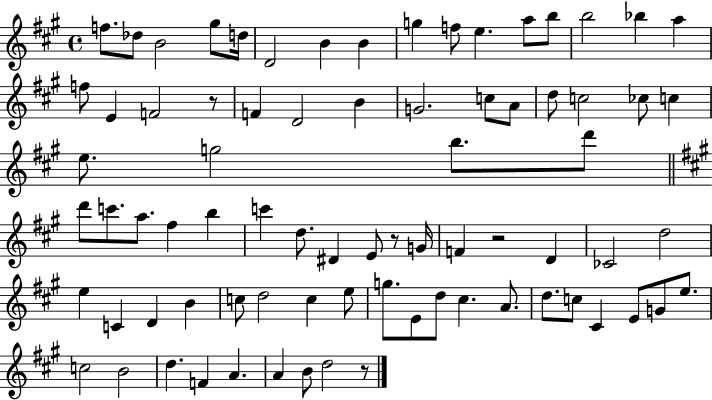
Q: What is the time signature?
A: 4/4